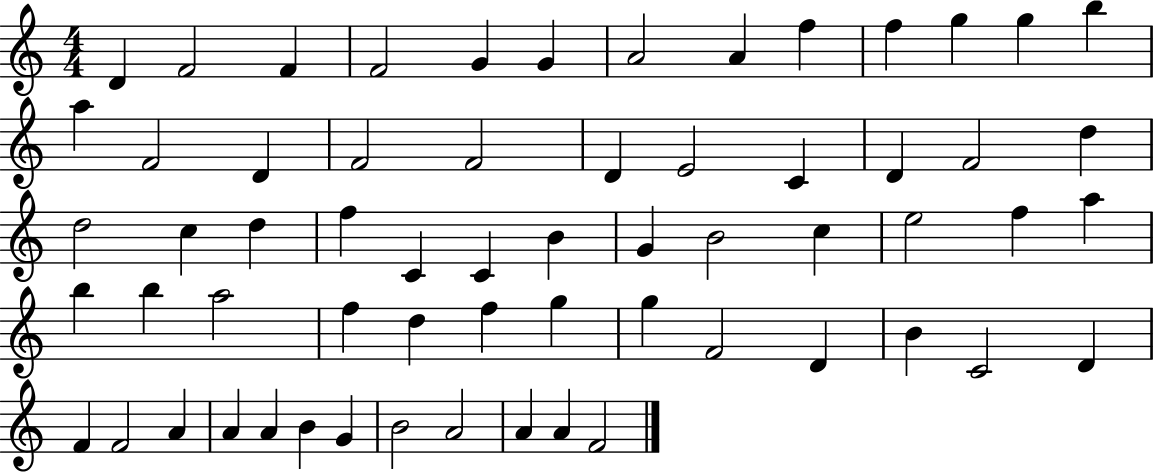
D4/q F4/h F4/q F4/h G4/q G4/q A4/h A4/q F5/q F5/q G5/q G5/q B5/q A5/q F4/h D4/q F4/h F4/h D4/q E4/h C4/q D4/q F4/h D5/q D5/h C5/q D5/q F5/q C4/q C4/q B4/q G4/q B4/h C5/q E5/h F5/q A5/q B5/q B5/q A5/h F5/q D5/q F5/q G5/q G5/q F4/h D4/q B4/q C4/h D4/q F4/q F4/h A4/q A4/q A4/q B4/q G4/q B4/h A4/h A4/q A4/q F4/h